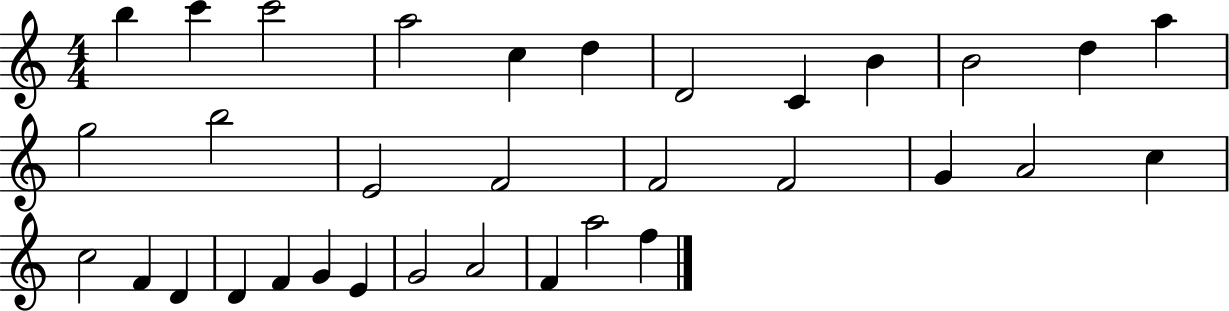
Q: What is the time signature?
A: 4/4